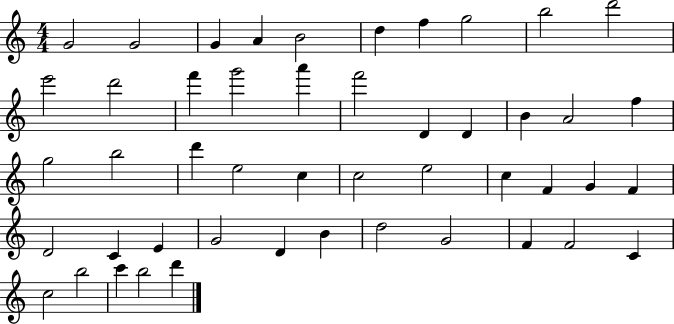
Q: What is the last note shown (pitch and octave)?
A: D6